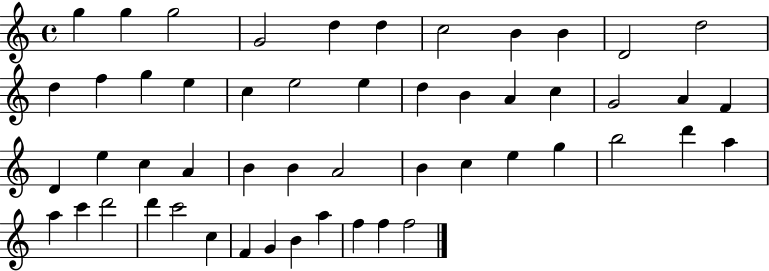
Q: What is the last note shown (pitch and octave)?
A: F5